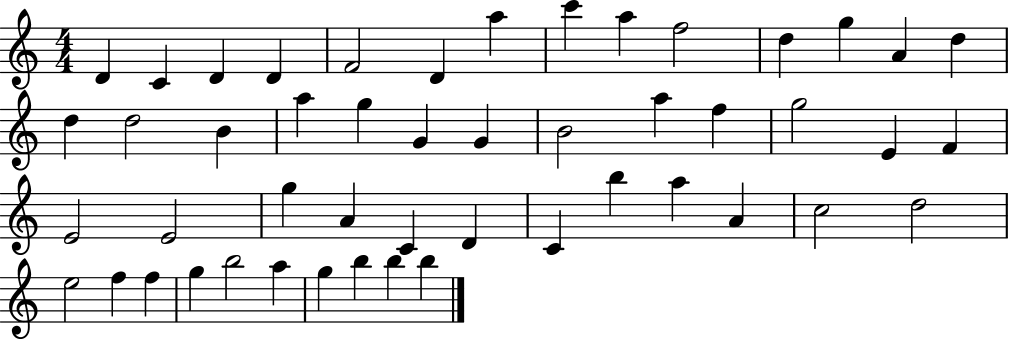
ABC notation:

X:1
T:
M:4/4
L:1/8
K:C
D2 C2 D2 D2 | F4 D2 a2 | c'2 a2 f4 | d2 g2 A2 d2 |
d2 d4 B2 | a2 g2 G2 G2 | B4 a2 f2 | g4 E2 F2 |
E4 E4 | g2 A2 C2 D2 | C2 b2 a2 A2 | c4 d4 |
e4 f2 f2 | g2 b4 a2 | g2 b2 b2 b2 |]